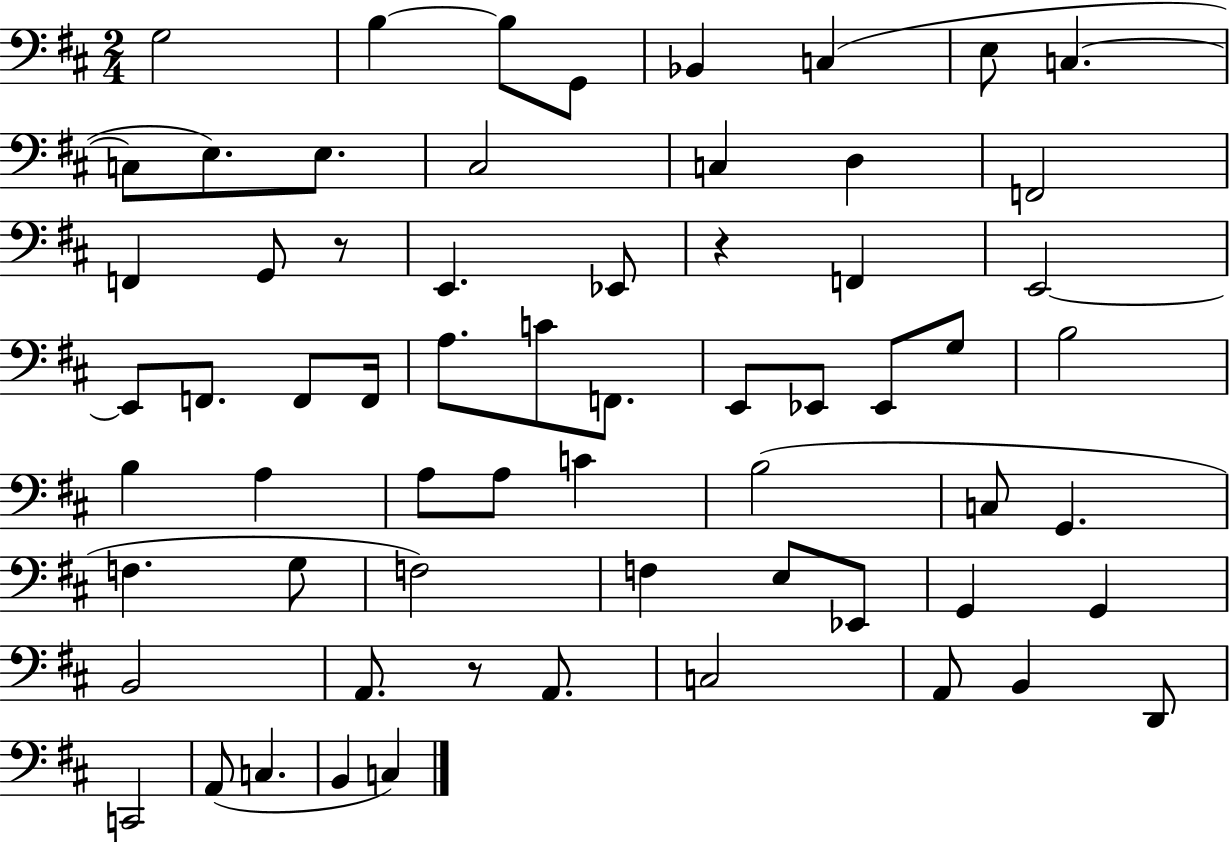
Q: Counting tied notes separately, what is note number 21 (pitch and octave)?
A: E2